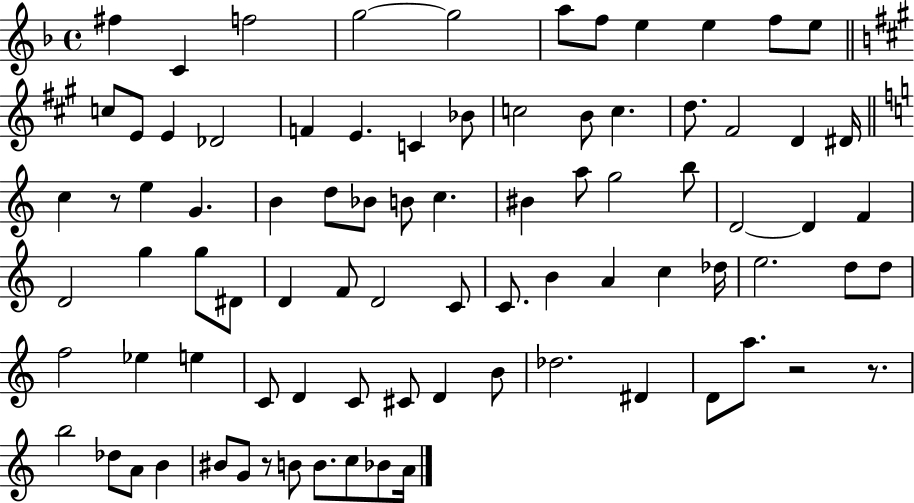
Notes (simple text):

F#5/q C4/q F5/h G5/h G5/h A5/e F5/e E5/q E5/q F5/e E5/e C5/e E4/e E4/q Db4/h F4/q E4/q. C4/q Bb4/e C5/h B4/e C5/q. D5/e. F#4/h D4/q D#4/s C5/q R/e E5/q G4/q. B4/q D5/e Bb4/e B4/e C5/q. B#4/q A5/e G5/h B5/e D4/h D4/q F4/q D4/h G5/q G5/e D#4/e D4/q F4/e D4/h C4/e C4/e. B4/q A4/q C5/q Db5/s E5/h. D5/e D5/e F5/h Eb5/q E5/q C4/e D4/q C4/e C#4/e D4/q B4/e Db5/h. D#4/q D4/e A5/e. R/h R/e. B5/h Db5/e A4/e B4/q B#4/e G4/e R/e B4/e B4/e. C5/e Bb4/e A4/s